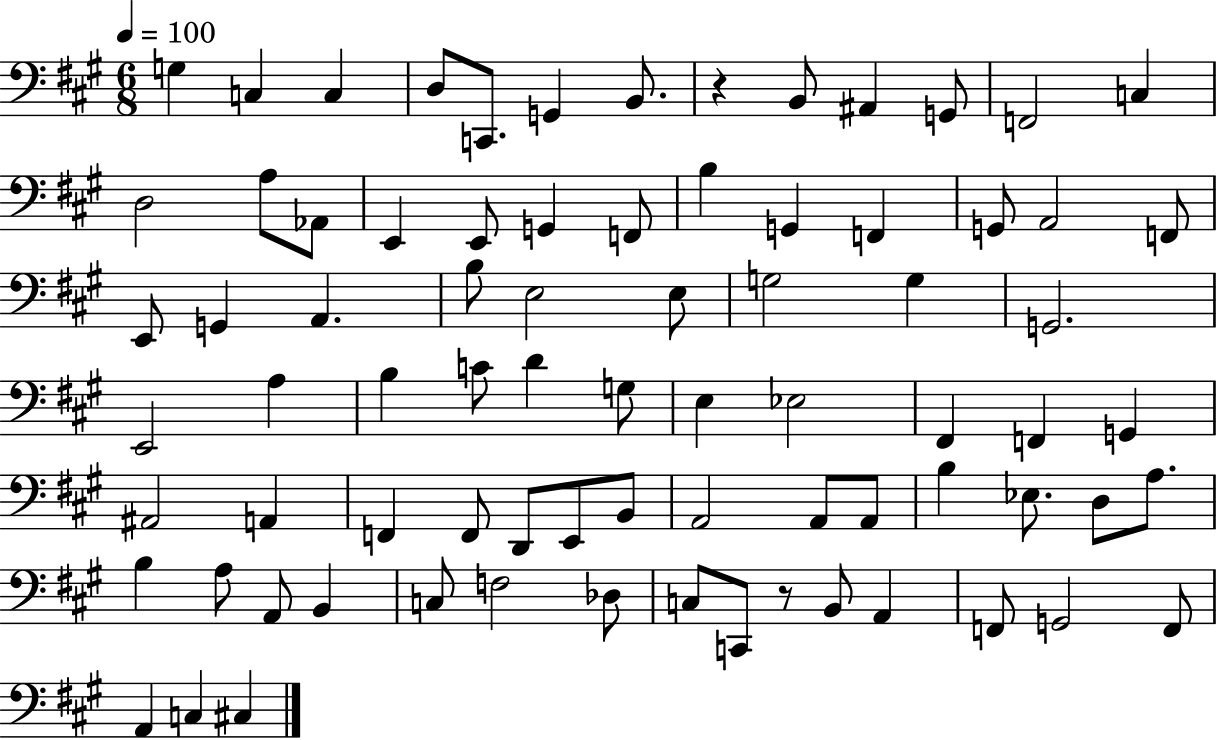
{
  \clef bass
  \numericTimeSignature
  \time 6/8
  \key a \major
  \tempo 4 = 100
  g4 c4 c4 | d8 c,8. g,4 b,8. | r4 b,8 ais,4 g,8 | f,2 c4 | \break d2 a8 aes,8 | e,4 e,8 g,4 f,8 | b4 g,4 f,4 | g,8 a,2 f,8 | \break e,8 g,4 a,4. | b8 e2 e8 | g2 g4 | g,2. | \break e,2 a4 | b4 c'8 d'4 g8 | e4 ees2 | fis,4 f,4 g,4 | \break ais,2 a,4 | f,4 f,8 d,8 e,8 b,8 | a,2 a,8 a,8 | b4 ees8. d8 a8. | \break b4 a8 a,8 b,4 | c8 f2 des8 | c8 c,8 r8 b,8 a,4 | f,8 g,2 f,8 | \break a,4 c4 cis4 | \bar "|."
}